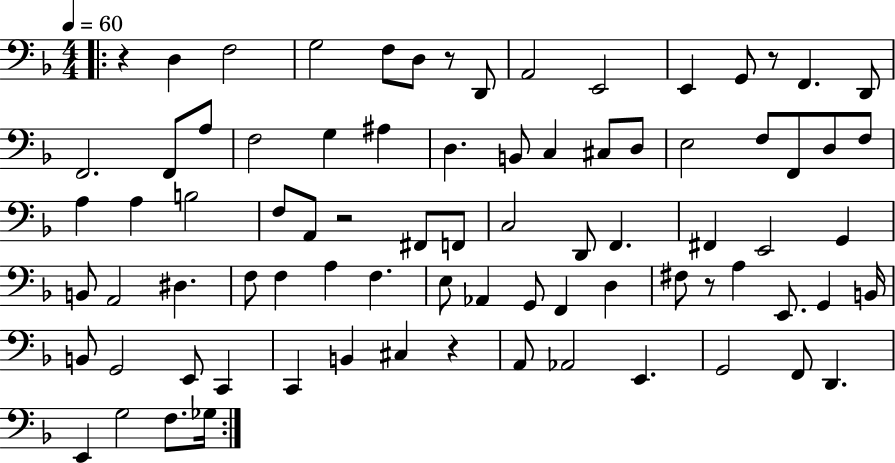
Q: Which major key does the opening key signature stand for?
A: F major